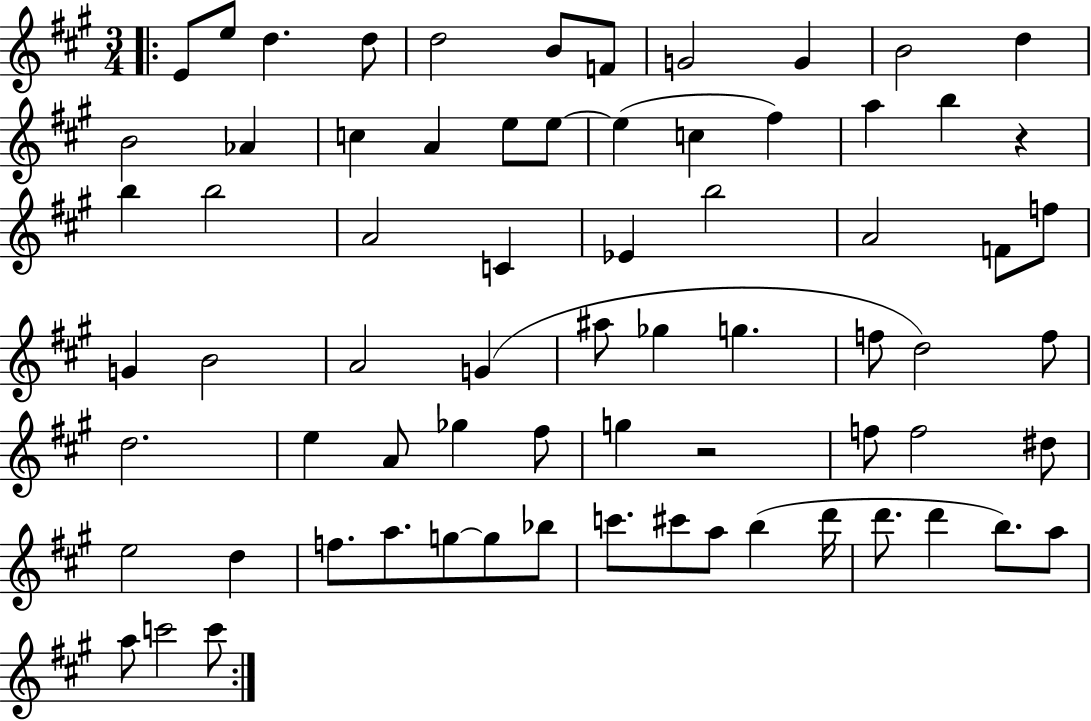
{
  \clef treble
  \numericTimeSignature
  \time 3/4
  \key a \major
  \repeat volta 2 { \bar ".|:" e'8 e''8 d''4. d''8 | d''2 b'8 f'8 | g'2 g'4 | b'2 d''4 | \break b'2 aes'4 | c''4 a'4 e''8 e''8~ | e''4( c''4 fis''4) | a''4 b''4 r4 | \break b''4 b''2 | a'2 c'4 | ees'4 b''2 | a'2 f'8 f''8 | \break g'4 b'2 | a'2 g'4( | ais''8 ges''4 g''4. | f''8 d''2) f''8 | \break d''2. | e''4 a'8 ges''4 fis''8 | g''4 r2 | f''8 f''2 dis''8 | \break e''2 d''4 | f''8. a''8. g''8~ g''8 bes''8 | c'''8. cis'''8 a''8 b''4( d'''16 | d'''8. d'''4 b''8.) a''8 | \break a''8 c'''2 c'''8 | }
}